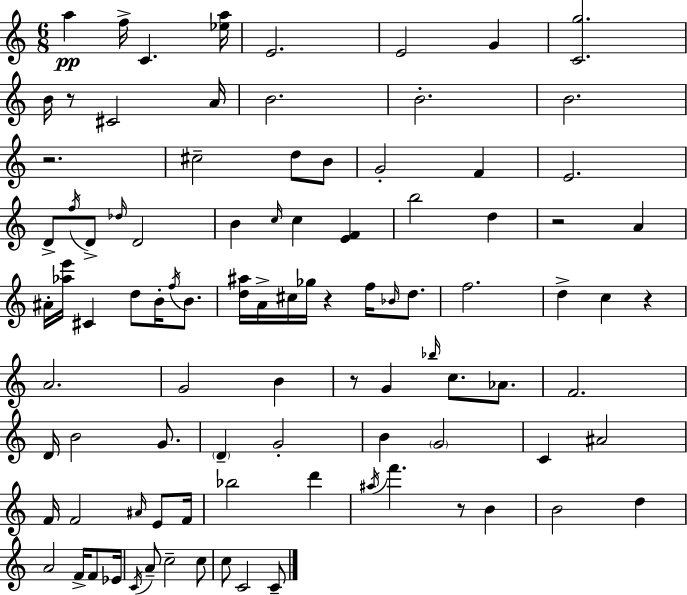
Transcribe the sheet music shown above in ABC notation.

X:1
T:
M:6/8
L:1/8
K:Am
!pp!a2 !accent!f/2 C3 [_ea]/2 | E6 | E4 G2 | [Cg]6 |
B/2 z ^C4 A/2 | B6 | .B6 | B6 |
z6 | !tenuto!^c4 d B | .G4 F2 | E6 |
!accent!D {/f/2} !accent!D {_d/2} =D4 | B2 {c/2} c2 [EF]2 | b4 d2 | z4 A2 |
.^A/2 [_ae']/2 ^C2 d .B/2 {/f/2} B3/2 | [d^a]/2 !accent!=A/2 ^c/2 _g/2 z2 f/2 {_B/2} d3/2 | f6 | !accent!d2 c2 z2 |
A6 | G4 B2 | z G2 {_b/2} c3/2 _A3/2 | F6 |
D/2 B4 G3/2 | !tenuto!D2 .G4 | B2 G4 | C2 ^A4 |
F/2 F4 {^A/2} E F/2 | _b4 d'2 | {/^a/2} f'3 z B2 | B4 d2 |
A4 !accent!F/2 F _E/2 | {/C/2} !tenuto!A !tenuto!c4 c | c C4 !tenuto!C |]